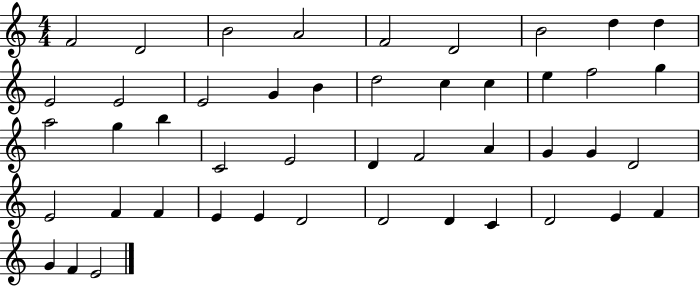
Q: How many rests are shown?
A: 0